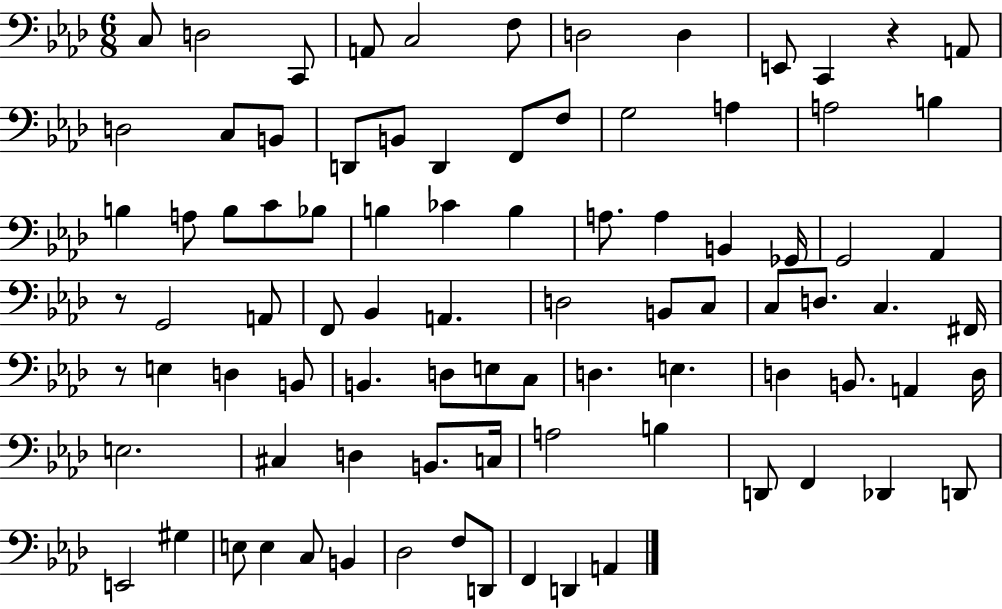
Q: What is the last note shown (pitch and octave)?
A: A2